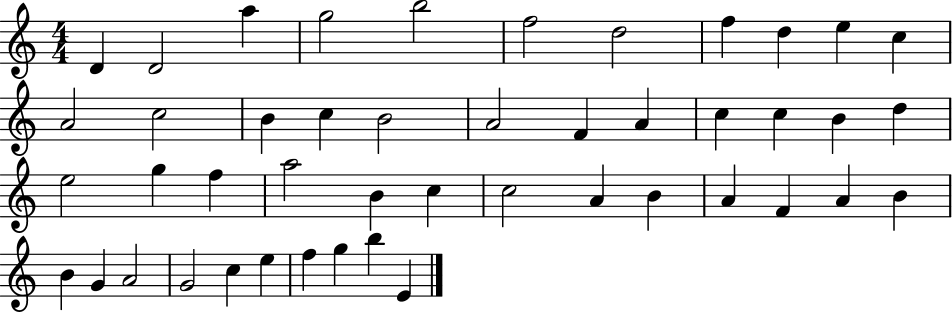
D4/q D4/h A5/q G5/h B5/h F5/h D5/h F5/q D5/q E5/q C5/q A4/h C5/h B4/q C5/q B4/h A4/h F4/q A4/q C5/q C5/q B4/q D5/q E5/h G5/q F5/q A5/h B4/q C5/q C5/h A4/q B4/q A4/q F4/q A4/q B4/q B4/q G4/q A4/h G4/h C5/q E5/q F5/q G5/q B5/q E4/q